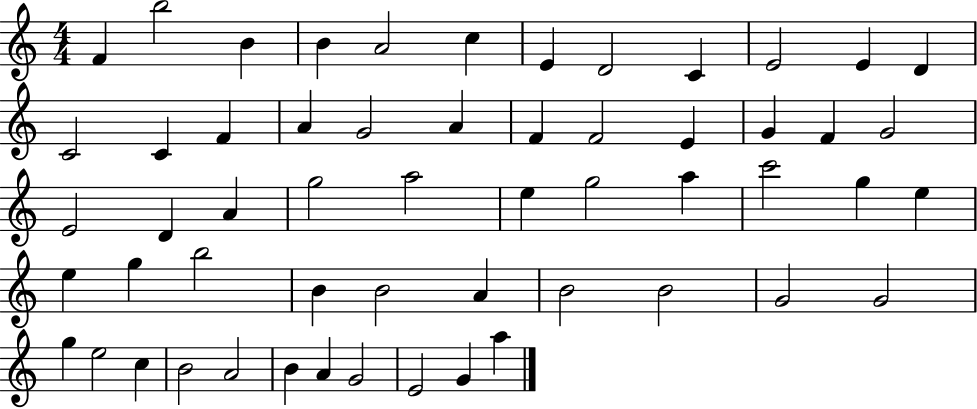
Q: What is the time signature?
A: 4/4